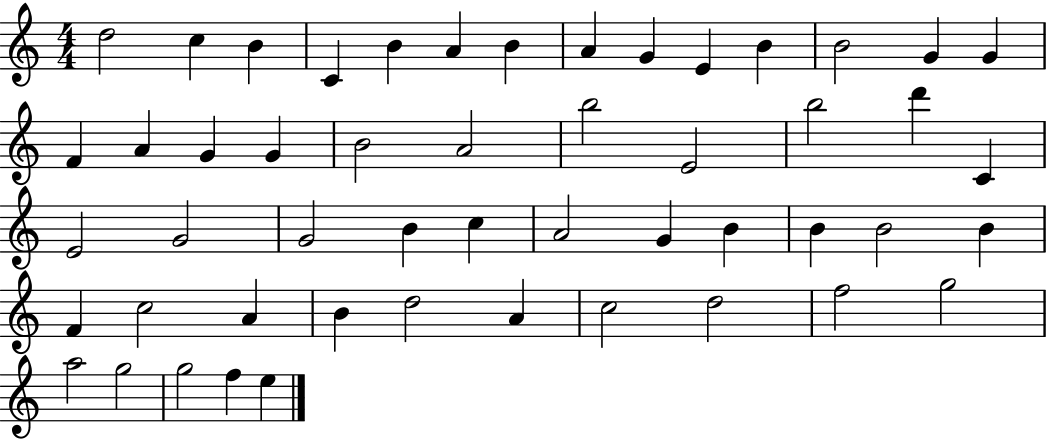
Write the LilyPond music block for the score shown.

{
  \clef treble
  \numericTimeSignature
  \time 4/4
  \key c \major
  d''2 c''4 b'4 | c'4 b'4 a'4 b'4 | a'4 g'4 e'4 b'4 | b'2 g'4 g'4 | \break f'4 a'4 g'4 g'4 | b'2 a'2 | b''2 e'2 | b''2 d'''4 c'4 | \break e'2 g'2 | g'2 b'4 c''4 | a'2 g'4 b'4 | b'4 b'2 b'4 | \break f'4 c''2 a'4 | b'4 d''2 a'4 | c''2 d''2 | f''2 g''2 | \break a''2 g''2 | g''2 f''4 e''4 | \bar "|."
}